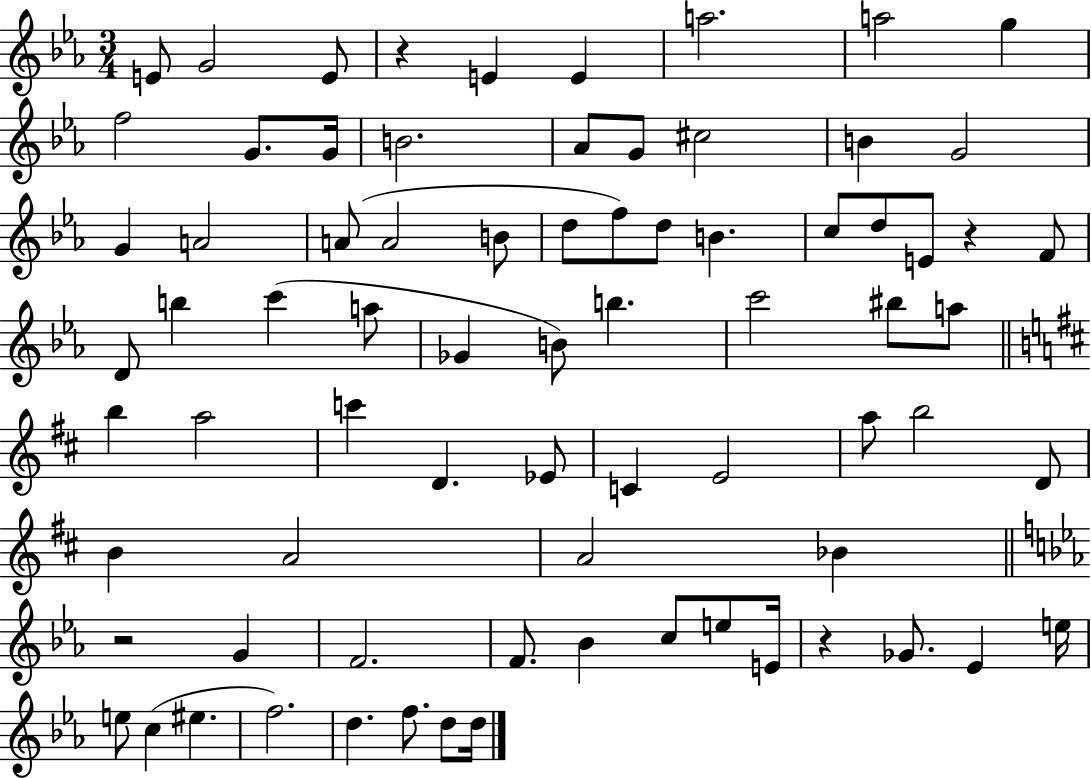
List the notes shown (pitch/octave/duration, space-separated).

E4/e G4/h E4/e R/q E4/q E4/q A5/h. A5/h G5/q F5/h G4/e. G4/s B4/h. Ab4/e G4/e C#5/h B4/q G4/h G4/q A4/h A4/e A4/h B4/e D5/e F5/e D5/e B4/q. C5/e D5/e E4/e R/q F4/e D4/e B5/q C6/q A5/e Gb4/q B4/e B5/q. C6/h B#5/e A5/e B5/q A5/h C6/q D4/q. Eb4/e C4/q E4/h A5/e B5/h D4/e B4/q A4/h A4/h Bb4/q R/h G4/q F4/h. F4/e. Bb4/q C5/e E5/e E4/s R/q Gb4/e. Eb4/q E5/s E5/e C5/q E#5/q. F5/h. D5/q. F5/e. D5/e D5/s